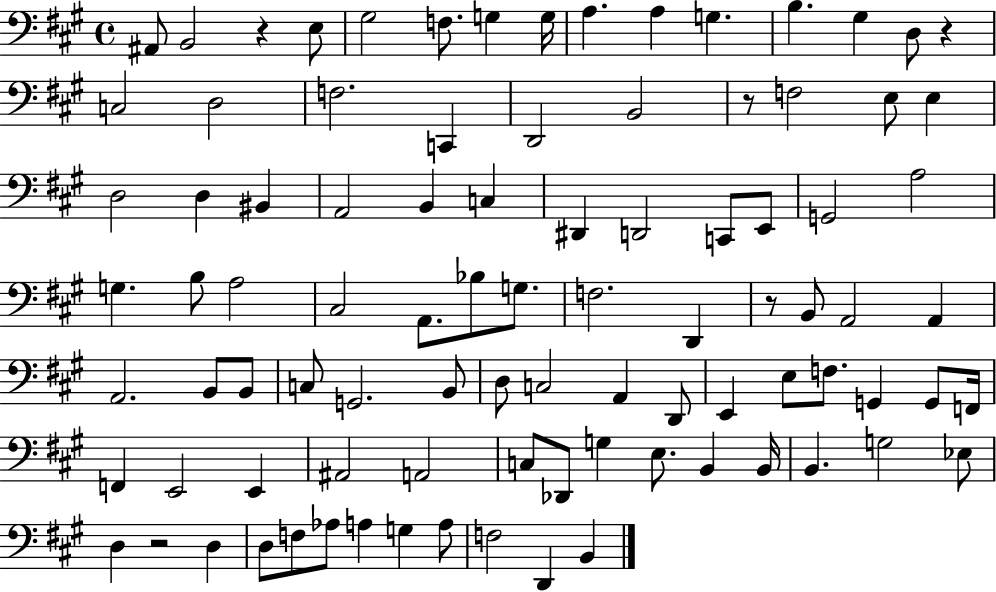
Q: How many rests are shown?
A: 5